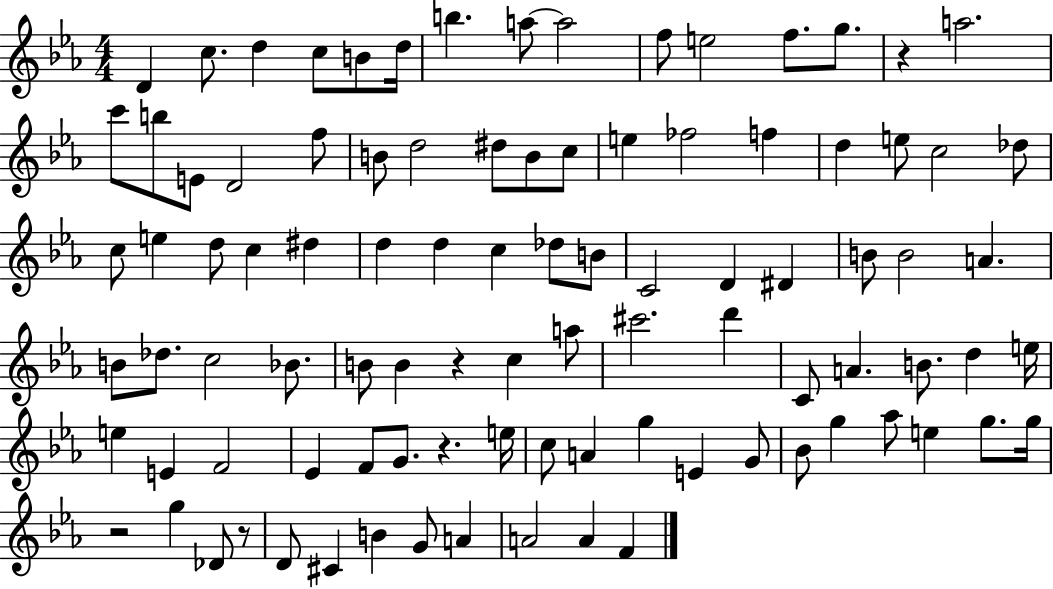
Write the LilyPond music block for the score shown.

{
  \clef treble
  \numericTimeSignature
  \time 4/4
  \key ees \major
  d'4 c''8. d''4 c''8 b'8 d''16 | b''4. a''8~ a''2 | f''8 e''2 f''8. g''8. | r4 a''2. | \break c'''8 b''8 e'8 d'2 f''8 | b'8 d''2 dis''8 b'8 c''8 | e''4 fes''2 f''4 | d''4 e''8 c''2 des''8 | \break c''8 e''4 d''8 c''4 dis''4 | d''4 d''4 c''4 des''8 b'8 | c'2 d'4 dis'4 | b'8 b'2 a'4. | \break b'8 des''8. c''2 bes'8. | b'8 b'4 r4 c''4 a''8 | cis'''2. d'''4 | c'8 a'4. b'8. d''4 e''16 | \break e''4 e'4 f'2 | ees'4 f'8 g'8. r4. e''16 | c''8 a'4 g''4 e'4 g'8 | bes'8 g''4 aes''8 e''4 g''8. g''16 | \break r2 g''4 des'8 r8 | d'8 cis'4 b'4 g'8 a'4 | a'2 a'4 f'4 | \bar "|."
}